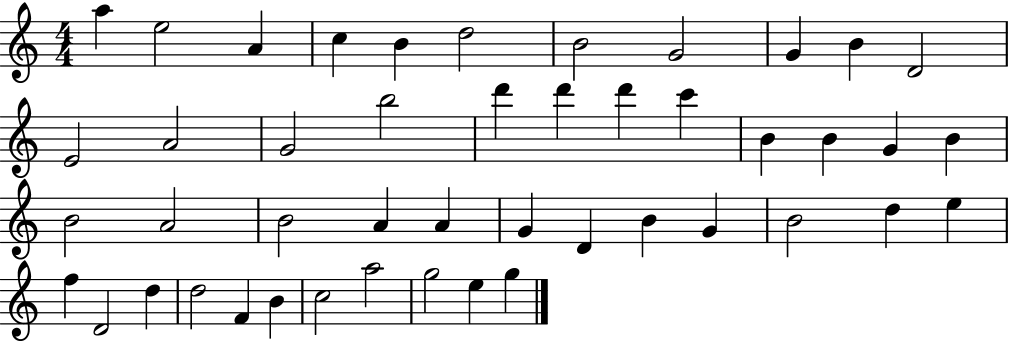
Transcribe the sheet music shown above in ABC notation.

X:1
T:
M:4/4
L:1/8
K:C
a2 e4 A2 | c2 B2 d4 | B4 G4 | G2 B2 D4 |
E4 A4 | G4 b4 | d'2 d'2 d'2 c'2 | B2 B2 G2 B2 |
B4 A4 | B4 A2 A2 | G2 D2 B2 G2 | B4 d2 e2 |
f2 D4 d2 | d4 F2 B2 | c4 a4 | g4 e2 g2 |]